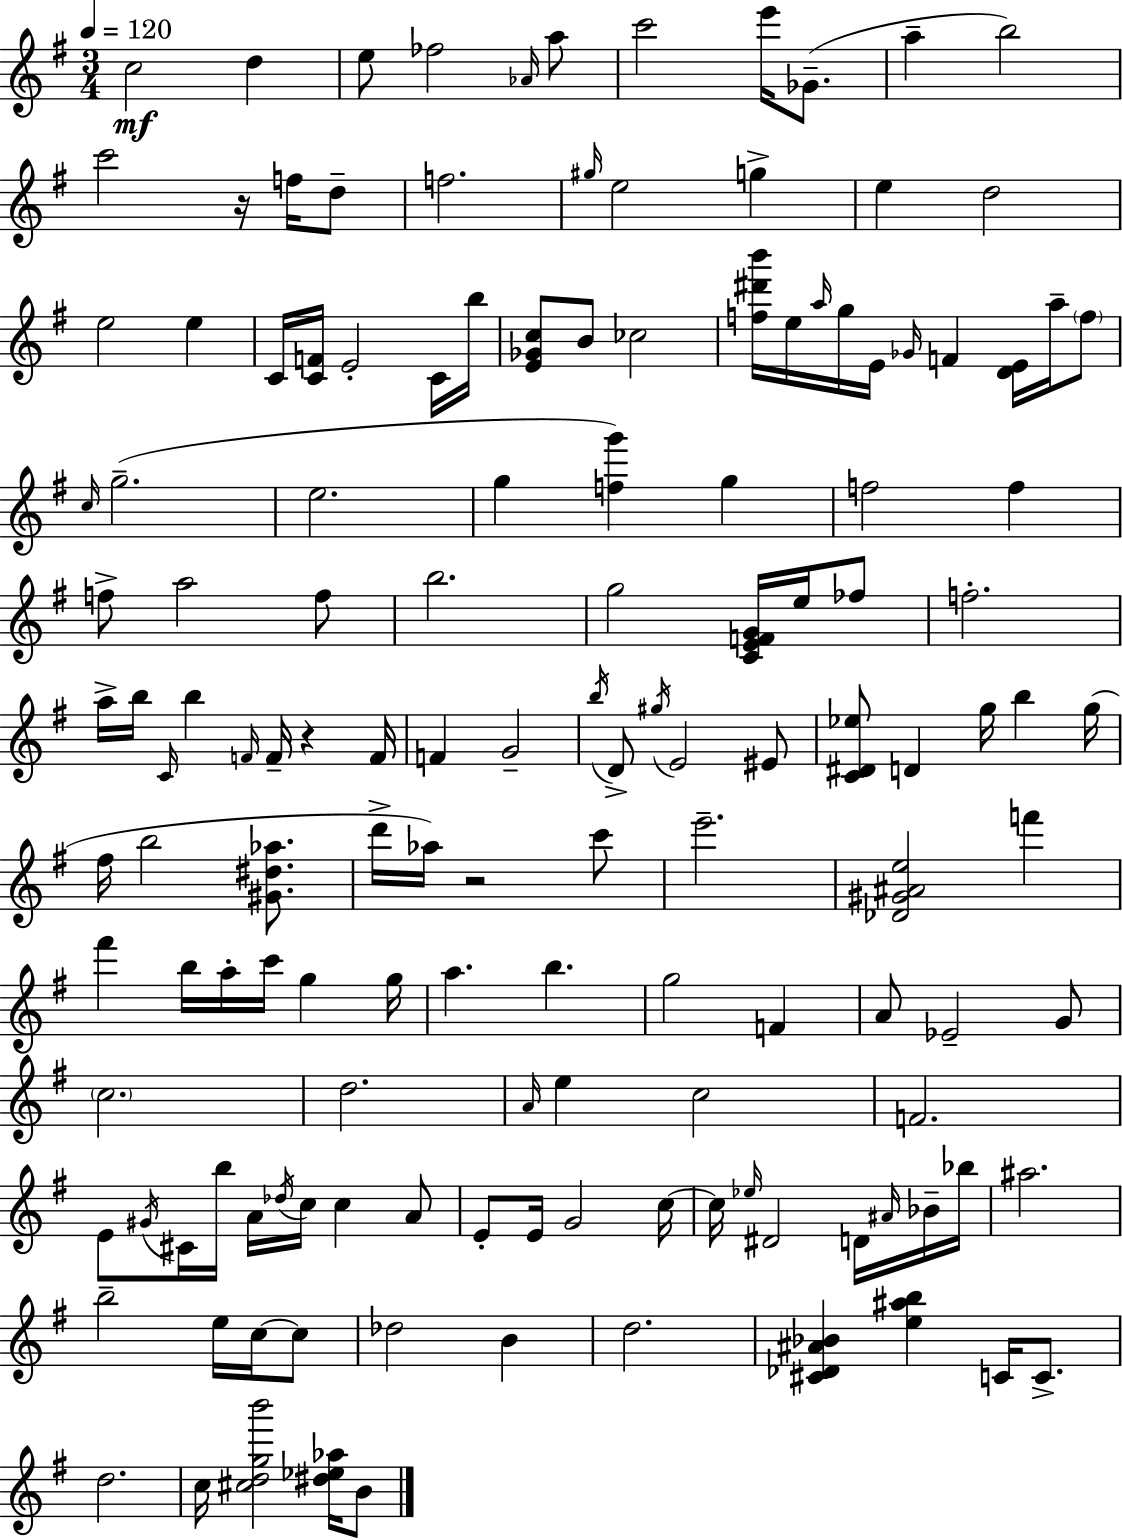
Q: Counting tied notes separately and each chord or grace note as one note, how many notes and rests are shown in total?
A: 144